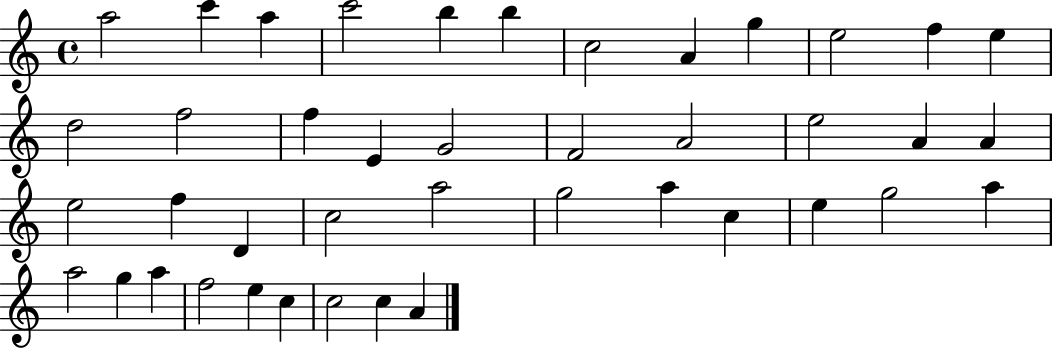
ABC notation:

X:1
T:
M:C
L:1/8
K:C
a4 c'2 a2 | c'4 b2 b2 | c4 A2 g2 | e4 f2 e2 |
d4 f4 | f2 E2 G4 | F4 A4 | e4 A2 A2 |
e4 f2 D2 | c4 a4 | g4 a2 c2 | e2 g4 a2 |
a4 g2 a2 | f4 e2 c2 | c4 c2 A2 |]